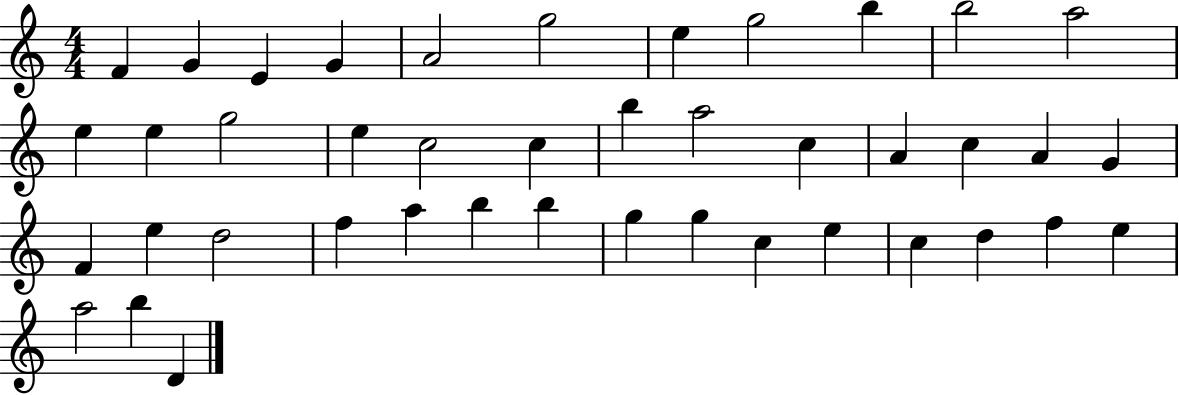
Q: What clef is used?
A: treble